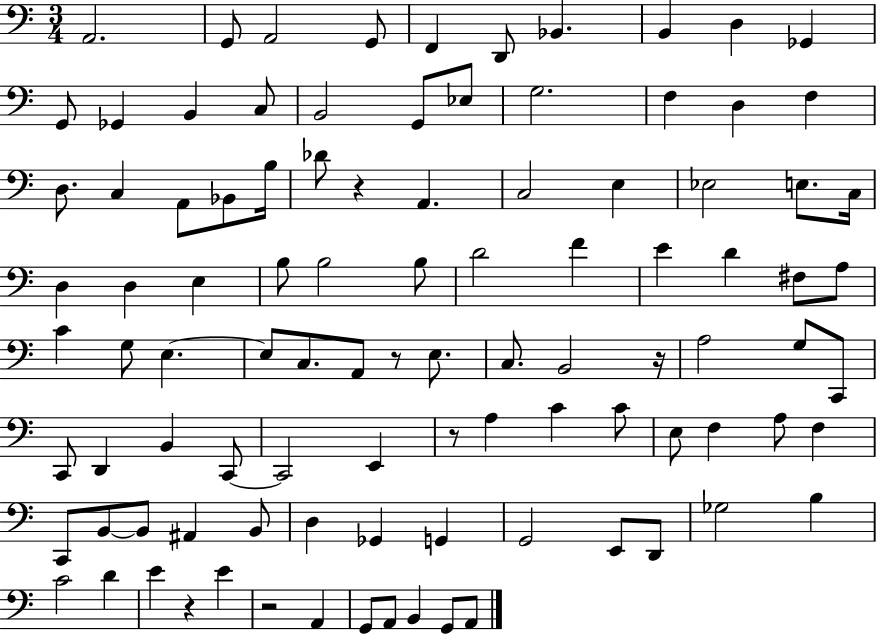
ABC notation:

X:1
T:
M:3/4
L:1/8
K:C clef=bass
A,,6 | G,, A,,4 G,, | F,,2 D,, _B,,3 | B,,2 D,2 _G,,2 |
G,, _G,,2 B,,2 C, | B,,4 G,, _E, | G,6 | F,2 D,2 F,2 |
D,3/2 C,2 A,, _B,, =B,/2 | _D z2 A,,3 | C,4 E,2 | _E,4 =E,3/2 C,/2 |
D,2 D,2 E,2 | B, B,4 B, | D4 F2 | E2 D2 ^F, A, |
C2 G, E,3- | E, C,3/2 A,, z E,3/2 | C,3/2 B,,4 z/2 | A,4 G, C,, |
C,, D,,2 B,,2 C,,- | C,,4 E,,2 | z A,2 C2 C | E, F,2 A, F,2 |
C,, B,,- B,, ^A,,2 B,, | D,2 _G,,2 =G,,2 | G,,4 E,, D,, | _G,4 B,2 |
C4 D2 | E2 z2 E2 | z4 A,,2 | G,, A,, B,,2 G,, A,, |]